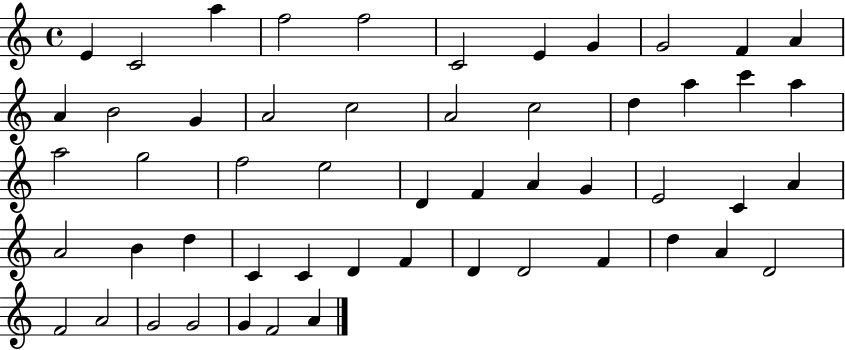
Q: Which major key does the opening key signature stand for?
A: C major